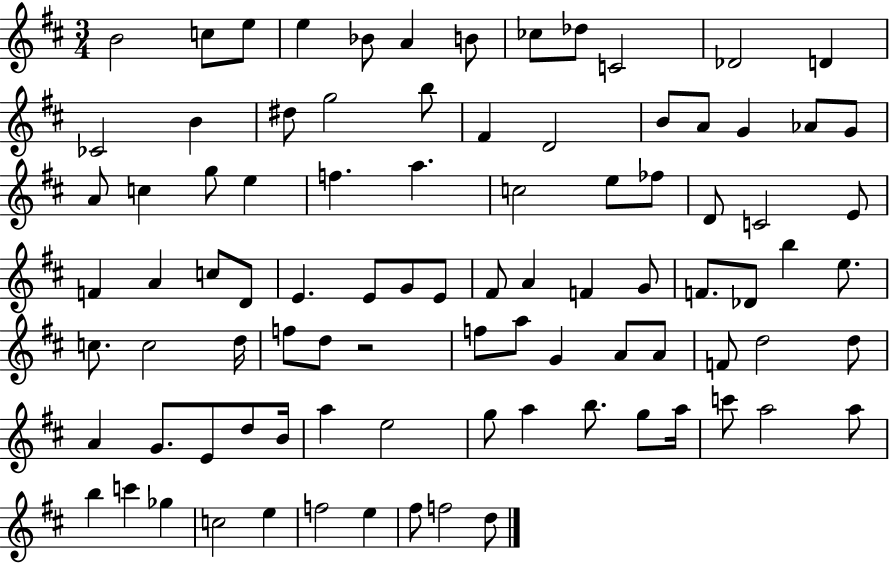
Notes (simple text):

B4/h C5/e E5/e E5/q Bb4/e A4/q B4/e Cb5/e Db5/e C4/h Db4/h D4/q Cb4/h B4/q D#5/e G5/h B5/e F#4/q D4/h B4/e A4/e G4/q Ab4/e G4/e A4/e C5/q G5/e E5/q F5/q. A5/q. C5/h E5/e Fb5/e D4/e C4/h E4/e F4/q A4/q C5/e D4/e E4/q. E4/e G4/e E4/e F#4/e A4/q F4/q G4/e F4/e. Db4/e B5/q E5/e. C5/e. C5/h D5/s F5/e D5/e R/h F5/e A5/e G4/q A4/e A4/e F4/e D5/h D5/e A4/q G4/e. E4/e D5/e B4/s A5/q E5/h G5/e A5/q B5/e. G5/e A5/s C6/e A5/h A5/e B5/q C6/q Gb5/q C5/h E5/q F5/h E5/q F#5/e F5/h D5/e